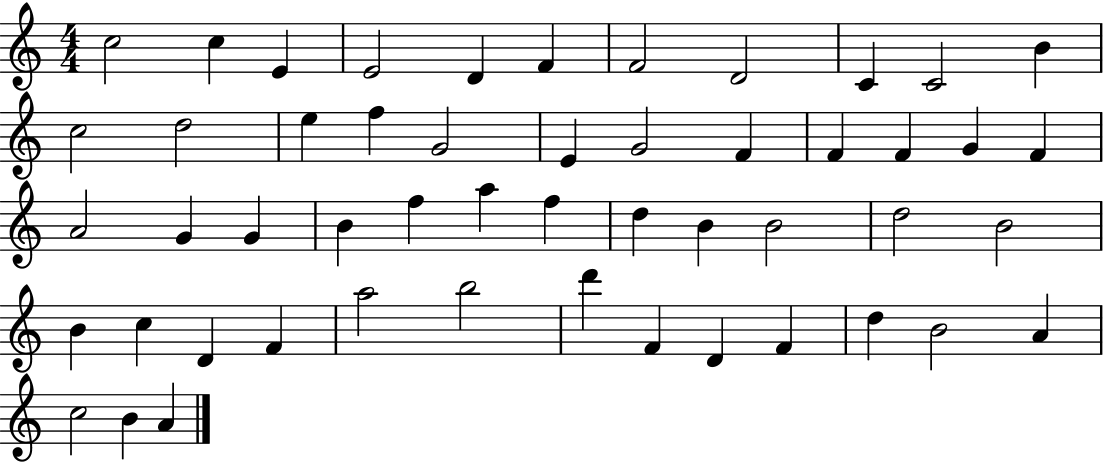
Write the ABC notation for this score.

X:1
T:
M:4/4
L:1/8
K:C
c4 c2 E2 | E4 D2 F2 | F4 D4 | C2 C4 B2 |
c4 d4 | e2 f2 G4 | E2 G4 F2 | F2 F2 G2 F2 |
A4 G2 G2 | B2 f2 a2 f2 | d2 B2 B4 | d4 B4 |
B2 c2 D2 F2 | a4 b4 | d'2 F2 D2 F2 | d2 B4 A2 |
c4 B2 A2 |]